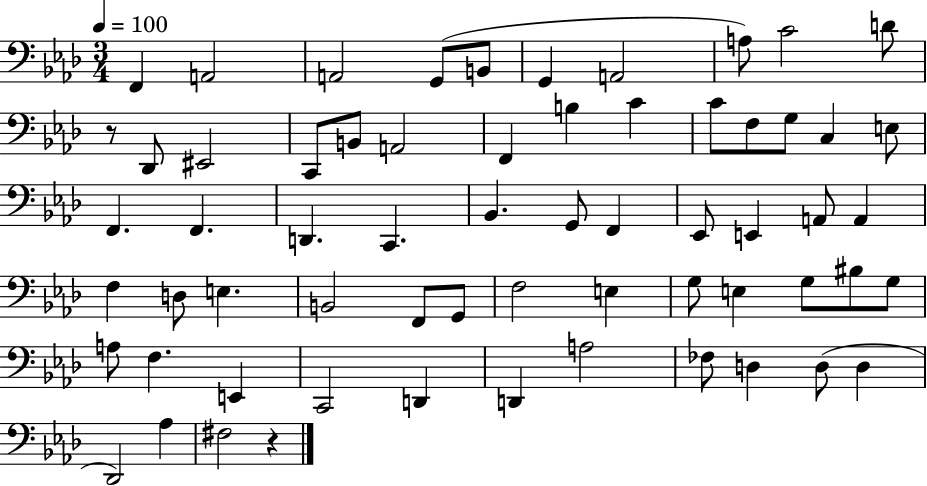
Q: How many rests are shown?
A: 2